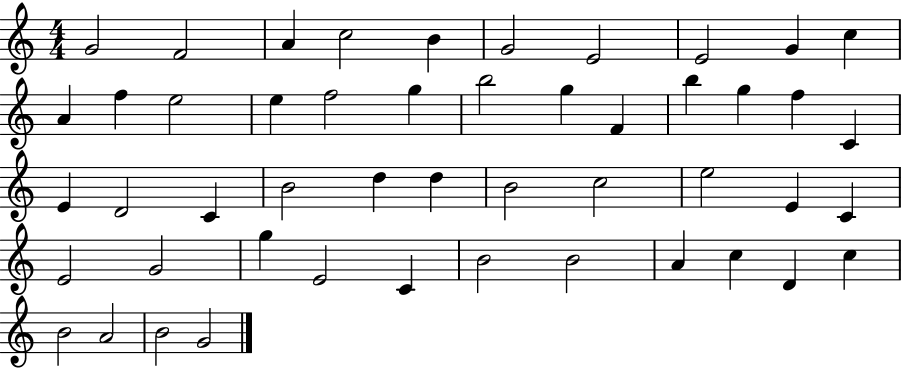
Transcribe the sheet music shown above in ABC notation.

X:1
T:
M:4/4
L:1/8
K:C
G4 F4 | A2 c4 B2 | G4 E4 | E4 G2 c2 |
A2 f2 e4 | e2 f4 g2 | b4 g2 F2 | b2 g2 f2 C2 |
E2 D4 C2 | B4 d2 d2 | B4 c4 | e4 E2 C2 |
E4 G4 | g2 E4 C2 | B4 B4 | A2 c2 D2 c2 |
B4 A4 | B4 G4 |]